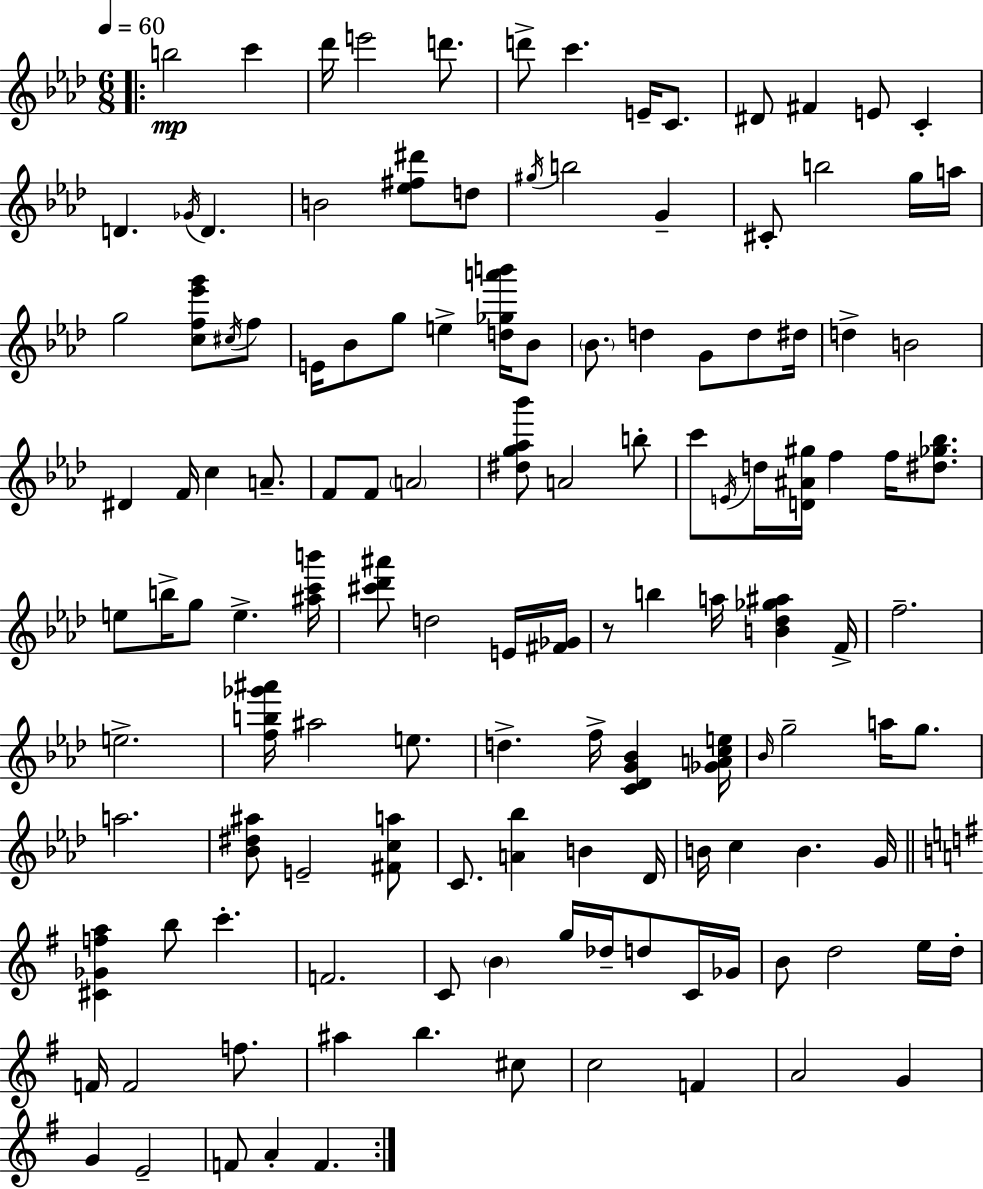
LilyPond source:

{
  \clef treble
  \numericTimeSignature
  \time 6/8
  \key f \minor
  \tempo 4 = 60
  \repeat volta 2 { \bar ".|:" b''2\mp c'''4 | des'''16 e'''2 d'''8. | d'''8-> c'''4. e'16-- c'8. | dis'8 fis'4 e'8 c'4-. | \break d'4. \acciaccatura { ges'16 } d'4. | b'2 <ees'' fis'' dis'''>8 d''8 | \acciaccatura { gis''16 } b''2 g'4-- | cis'8-. b''2 g''16 a''16 | \break g''2 <c'' f'' ees''' g'''>8 \acciaccatura { cis''16 } f''8 | e'16 bes'8 g''8 e''4-> <d'' ges'' a''' b'''>16 bes'8 | \parenthesize bes'8. d''4 g'8 d''8 dis''16 | d''4-> b'2 | \break dis'4 f'16 c''4 a'8.-- | f'8 f'8 \parenthesize a'2 | <dis'' g'' aes'' bes'''>8 a'2 b''8-. | c'''8 \acciaccatura { e'16 } d''16 <d' ais' gis''>16 f''4 f''16 <dis'' ges'' bes''>8. | \break e''8 b''16-> g''8 e''4.-> <ais'' c''' b'''>16 | <cis''' des''' ais'''>8 d''2 e'16 <fis' ges'>16 | r8 b''4 a''16 <b' des'' ges'' ais''>4 f'16-> | f''2.-- | \break e''2.-> | <f'' b'' ges''' ais'''>16 ais''2 e''8. | d''4.-> f''16-> <c' des' g' bes'>4 <ges' a' c'' e''>16 | \grace { bes'16 } g''2-- a''16 g''8. | \break a''2. | <bes' dis'' ais''>8 e'2-- <fis' c'' a''>8 | c'8. <a' bes''>4 b'4 des'16 | b'16 c''4 b'4. g'16 | \break \bar "||" \break \key e \minor <cis' ges' f'' a''>4 b''8 c'''4.-. | f'2. | c'8 \parenthesize b'4 g''16 des''16-- d''8 c'16 ges'16 | b'8 d''2 e''16 d''16-. | \break f'16 f'2 f''8. | ais''4 b''4. cis''8 | c''2 f'4 | a'2 g'4 | \break g'4 e'2-- | f'8 a'4-. f'4. | }
}